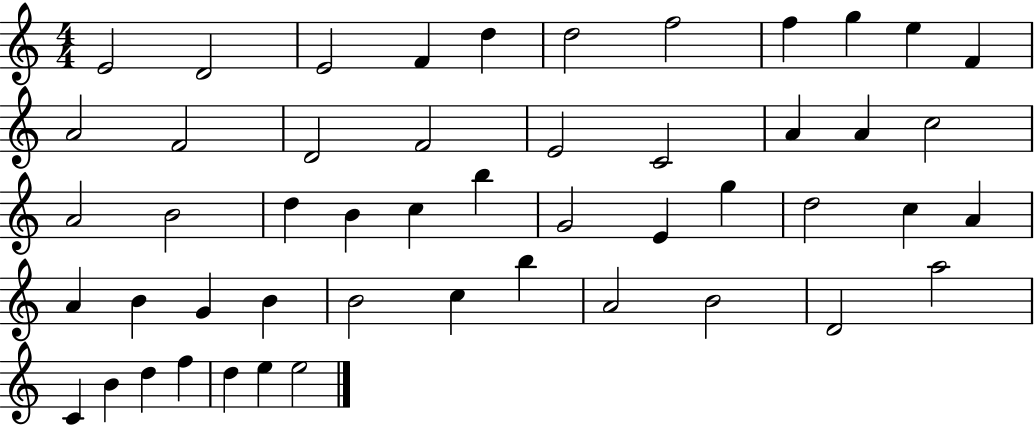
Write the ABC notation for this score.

X:1
T:
M:4/4
L:1/8
K:C
E4 D4 | E4 F2 d2 | d4 f4 | f2 g2 e2 F2 |
A4 F4 | D4 F4 | E4 C4 | A2 A2 c4 |
A4 B4 | d2 B2 c2 b2 | G4 E2 g2 | d4 c2 A2 |
A2 B2 G2 B2 | B4 c2 b2 | A4 B4 | D4 a4 |
C2 B2 d2 f2 | d2 e2 e4 |]